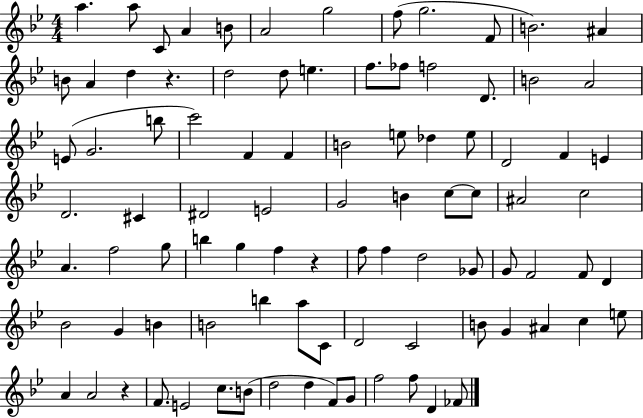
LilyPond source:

{
  \clef treble
  \numericTimeSignature
  \time 4/4
  \key bes \major
  a''4. a''8 c'8 a'4 b'8 | a'2 g''2 | f''8( g''2. f'8 | b'2.) ais'4 | \break b'8 a'4 d''4 r4. | d''2 d''8 e''4. | f''8. fes''8 f''2 d'8. | b'2 a'2 | \break e'8( g'2. b''8 | c'''2) f'4 f'4 | b'2 e''8 des''4 e''8 | d'2 f'4 e'4 | \break d'2. cis'4 | dis'2 e'2 | g'2 b'4 c''8~ c''8 | ais'2 c''2 | \break a'4. f''2 g''8 | b''4 g''4 f''4 r4 | f''8 f''4 d''2 ges'8 | g'8 f'2 f'8 d'4 | \break bes'2 g'4 b'4 | b'2 b''4 a''8 c'8 | d'2 c'2 | b'8 g'4 ais'4 c''4 e''8 | \break a'4 a'2 r4 | f'8. e'2 c''8. b'8( | d''2 d''4 f'8) g'8 | f''2 f''8 d'4 fes'8 | \break \bar "|."
}